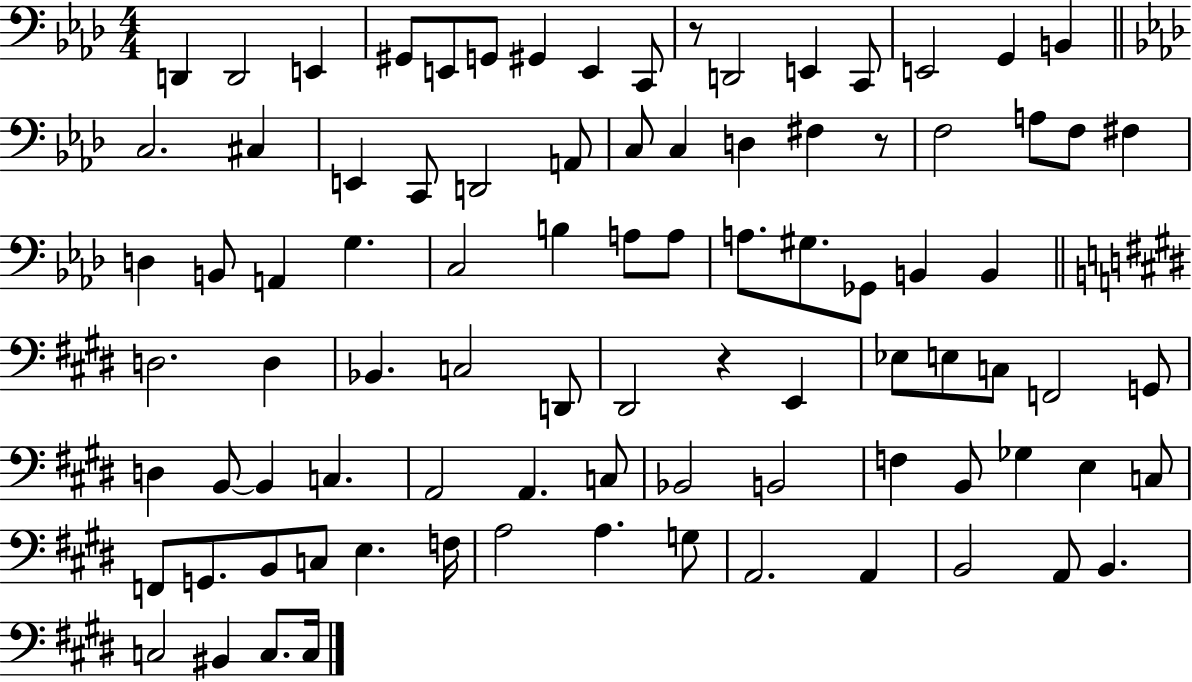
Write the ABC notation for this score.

X:1
T:
M:4/4
L:1/8
K:Ab clef=bass
=D,,2 =D,,4 =E,,2 | ^G,, =E,, =G,, ^G,,2 =E,,2 C,, | z =D,,4 =E,,2 C,, | =E,,4 G,,2 =B,,2 ||
K:Ab clef=bass
C,6 ^C,2 | =E,,2 C,, =D,,4 =A,, | C, C,2 =D,2 ^F,2 z | F,4 =A, F, ^F,2 |
=D,2 =B,, =A,,2 G,3 | C,4 =B,2 =A, =A, | =A,3/2 ^G,3/2 _G,, =B,,2 =B,,2 ||
K:E clef=bass
=D,6 =D,2 | _B,,3 =C,4 =D,, | D,,4 z2 E,,2 | _E, =E, =C, =F,,4 =G,, |
=D,2 B,,- B,,2 =C,3 | A,,4 A,,3 =C, | _B,,4 =B,,4 | =F,2 B,, _G,2 E,2 =C, |
=F,, =G,,3/2 B,, =C, E,3 =F,/2 | A,4 A,3 =G, | A,,6 A,,2 | B,,4 A,, B,,3 |
=C,4 ^B,,2 =C,3/2 =C,/2 |]